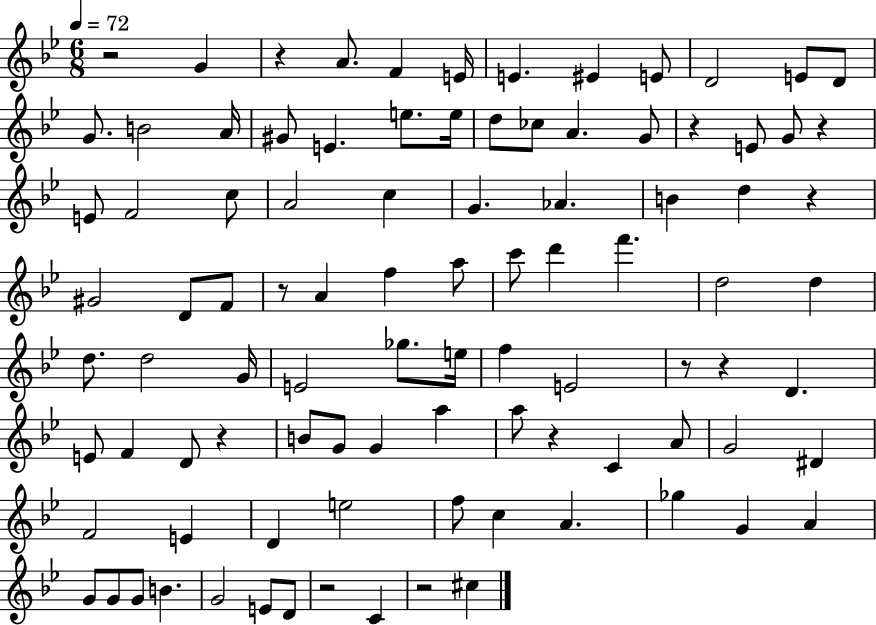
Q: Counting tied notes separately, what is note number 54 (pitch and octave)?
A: F4